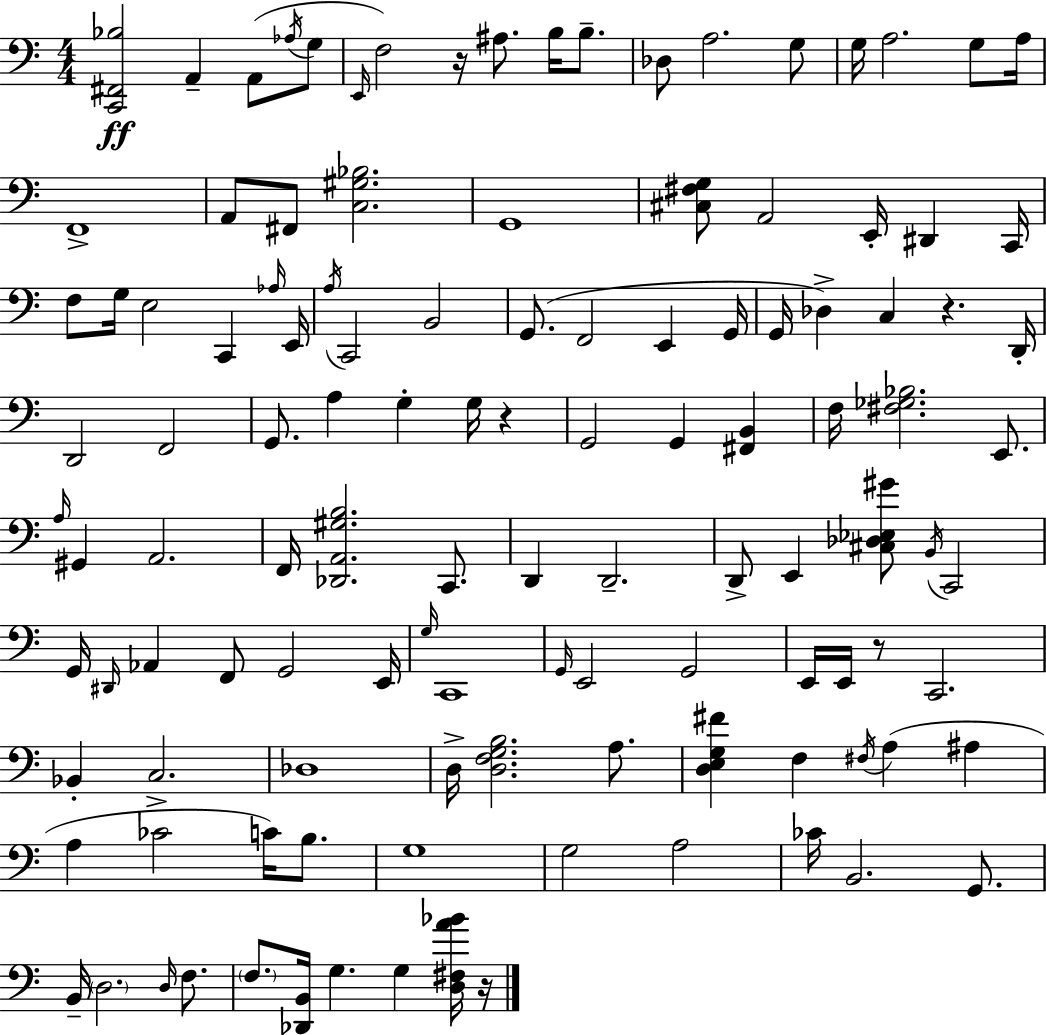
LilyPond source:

{
  \clef bass
  \numericTimeSignature
  \time 4/4
  \key a \minor
  <c, fis, bes>2\ff a,4-- a,8( \acciaccatura { aes16 } g8 | \grace { e,16 }) f2 r16 ais8. b16 b8.-- | des8 a2. g8 | g16 a2. g8 a16 | \break f,1-> | a,8 fis,8 <c gis bes>2. | g,1 | <cis fis g>8 a,2 e,16-. dis,4 c,16 | \break f8 g16 e2 c,4 \grace { aes16 } e,16 | \acciaccatura { a16 } c,2 b,2 | g,8.( f,2 e,4 g,16 | g,16 des4->) c4 r4. d,16-. | \break d,2 f,2 | g,8. a4 g4-. g16 r4 | g,2 g,4 <fis, b,>4 | f16 <fis ges bes>2. e,8. | \break \grace { a16 } gis,4 a,2. | f,16 <des, a, gis b>2. c,8. | d,4 d,2.-- | d,8-> e,4 <cis des ees gis'>8 \acciaccatura { b,16 } c,2 | \break g,16 \grace { dis,16 } aes,4 f,8 g,2 e,16 | \grace { g16 } c,1 | \grace { g,16 } e,2 g,2 | e,16 e,16 r8 c,2. | \break bes,4-. c2.-> | des1 | d16-> <d f g b>2. a8. | <d e g fis'>4 f4 \acciaccatura { fis16 }( a4 ais4 | \break a4 ces'2 c'16) b8. | g1 | g2 a2 | ces'16 b,2. g,8. | \break b,16-- \parenthesize d2. \grace { d16 } f8. | \parenthesize f8. <des, b,>16 g4. g4 <d fis a' bes'>16 r16 | \bar "|."
}